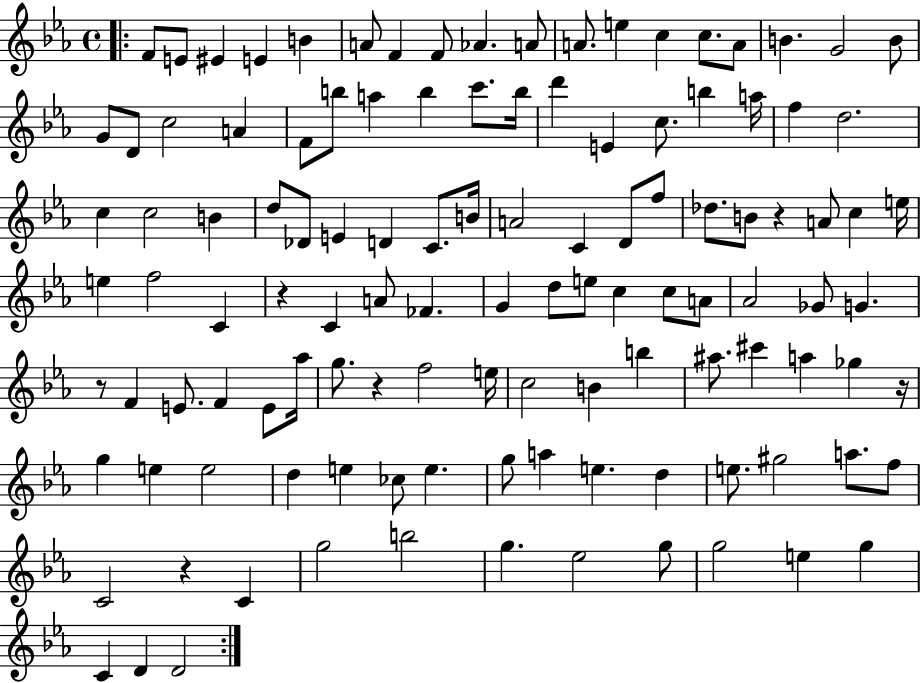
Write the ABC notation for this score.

X:1
T:
M:C
L:1/8
K:Eb
|: F =E ^E2 =E2 =B2 | =A F2 F _A3 =A | =A3/2 =e2 c2 c3/2 =A | =B3 G4 =B |
G D c4 =A2 | F =b =a2 =b2 c'3/2 =b/2 | d'2 =E2 c3/2 =b2 =a/2 | f2 d6 |
c2 c4 =B2 | d _D =E2 =D2 C3/2 =B/2 | =A4 C2 D f | _d3/2 =B z2 =A c2 =e/2 |
=e2 f4 C2 | z2 C2 =A _F3 | G2 d =e c2 c =A | A4 _G =G3 |
z F2 =E3/2 F2 =E a/2 | g3/2 z2 f4 =e/2 | c4 =B2 =b2 | ^a3/2 ^c'2 =a2 _g2 z/2 |
g2 =e2 =e4 | d2 =e2 _c =e3 | g =a2 =e3 d2 | =e3/2 ^g4 =a3/2 f |
C4 z2 C2 | g4 =b4 | g3 e4 g | g4 =e2 g2 |
C2 D2 D4 :|